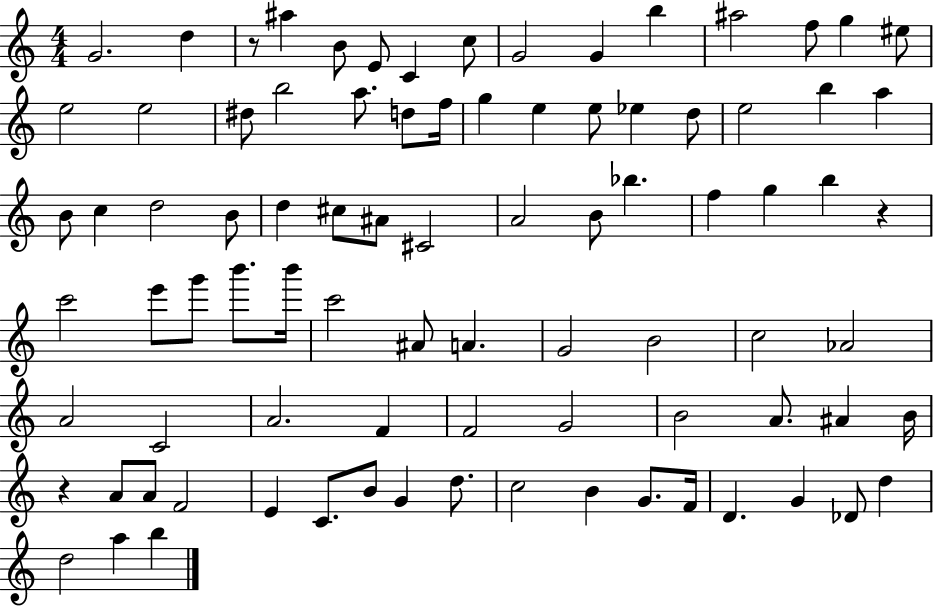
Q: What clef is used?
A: treble